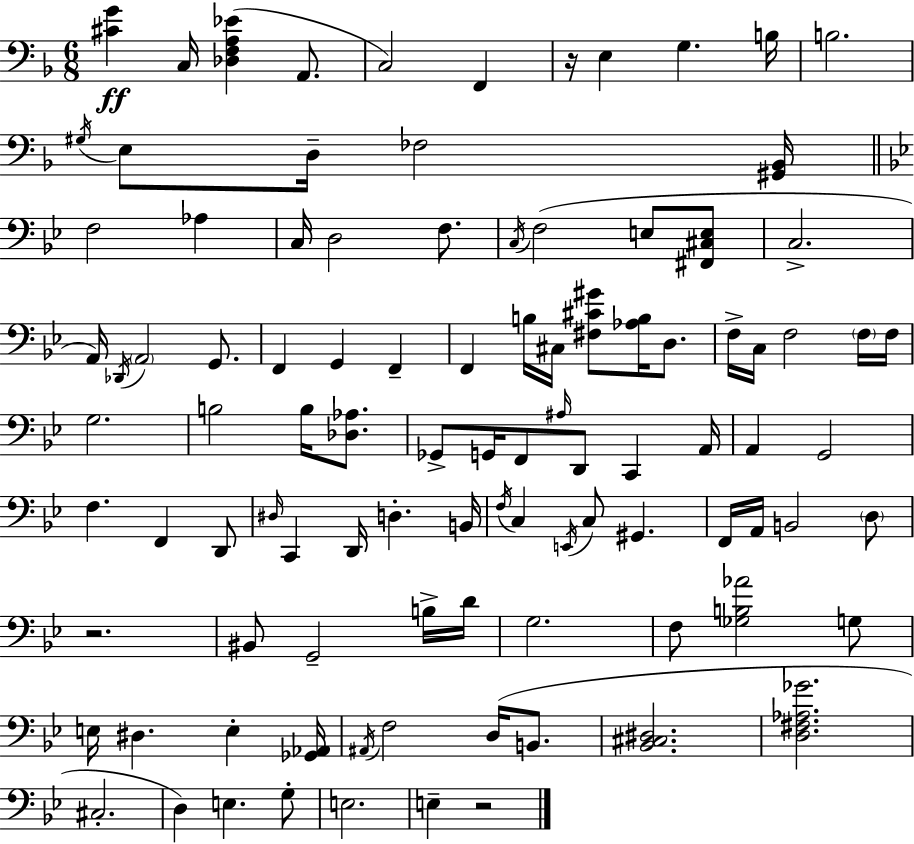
[C#4,G4]/q C3/s [Db3,F3,A3,Eb4]/q A2/e. C3/h F2/q R/s E3/q G3/q. B3/s B3/h. {G#3/s} E3/e D3/s Fb3/h [G#2,Bb2]/s F3/h Ab3/q C3/s D3/h F3/e. {C3/s} F3/h E3/e [F#2,C#3,E3]/e C3/h. A2/s {Db2/s} A2/h G2/e. F2/q G2/q F2/q F2/q B3/s C#3/s [F#3,C#4,G#4]/e [Ab3,B3]/s D3/e. F3/s C3/s F3/h F3/s F3/s G3/h. B3/h B3/s [Db3,Ab3]/e. Gb2/e G2/s F2/e {A#3/s} D2/e C2/q A2/s A2/q G2/h F3/q. F2/q D2/e {D#3/s} C2/q D2/s D3/q. B2/s {F3/s} C3/q {E2/s} C3/e G#2/q. F2/s A2/s B2/h D3/e R/h. B#2/e G2/h B3/s D4/s G3/h. F3/e [Gb3,B3,Ab4]/h G3/e E3/s D#3/q. E3/q [Gb2,Ab2]/s {A#2/s} F3/h D3/s B2/e. [Bb2,C#3,D#3]/h. [D3,F#3,Ab3,Gb4]/h. C#3/h. D3/q E3/q. G3/e E3/h. E3/q R/h